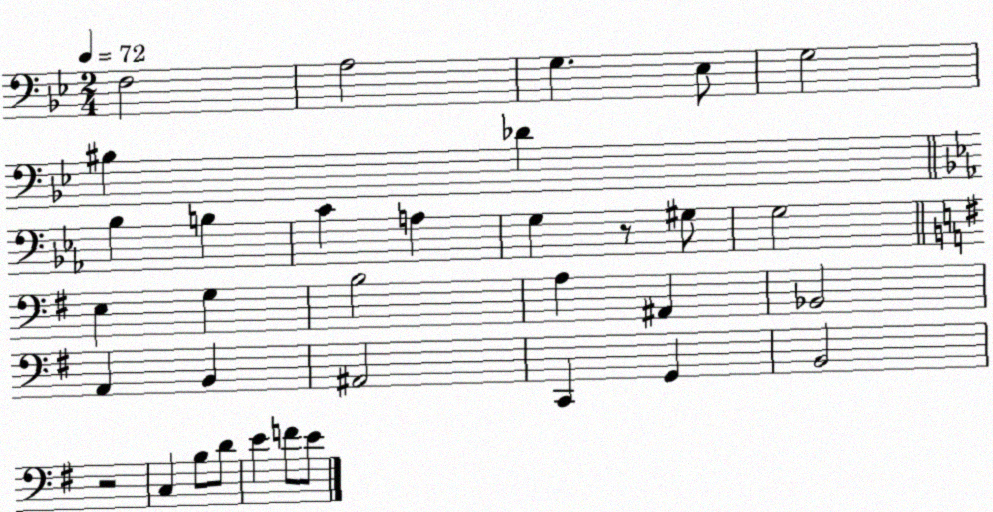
X:1
T:
M:2/4
L:1/8
Q:1/4=72
K:Bb clef=bass
F,4 | A,4 | G,3 E, | G,4 |
^B,2 _D2 ||
K:Cm clef=bass
B,2 =B,2 | C2 =A,2 | G,2 z ^G, | G,4 ||
K:G clef=bass
E,2 G,2 | B,4 | A,2 ^A,,2 | _B,,4 |
A,,2 B,,2 | ^A,,4 | C,,2 G,,2 | B,,4 |
z4 | C,2 B, D | E2 =F E |]